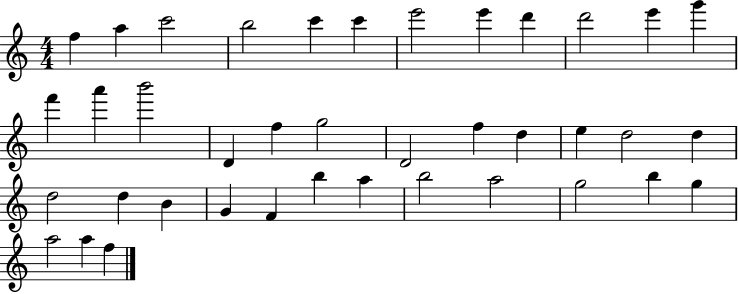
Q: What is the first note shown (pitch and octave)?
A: F5